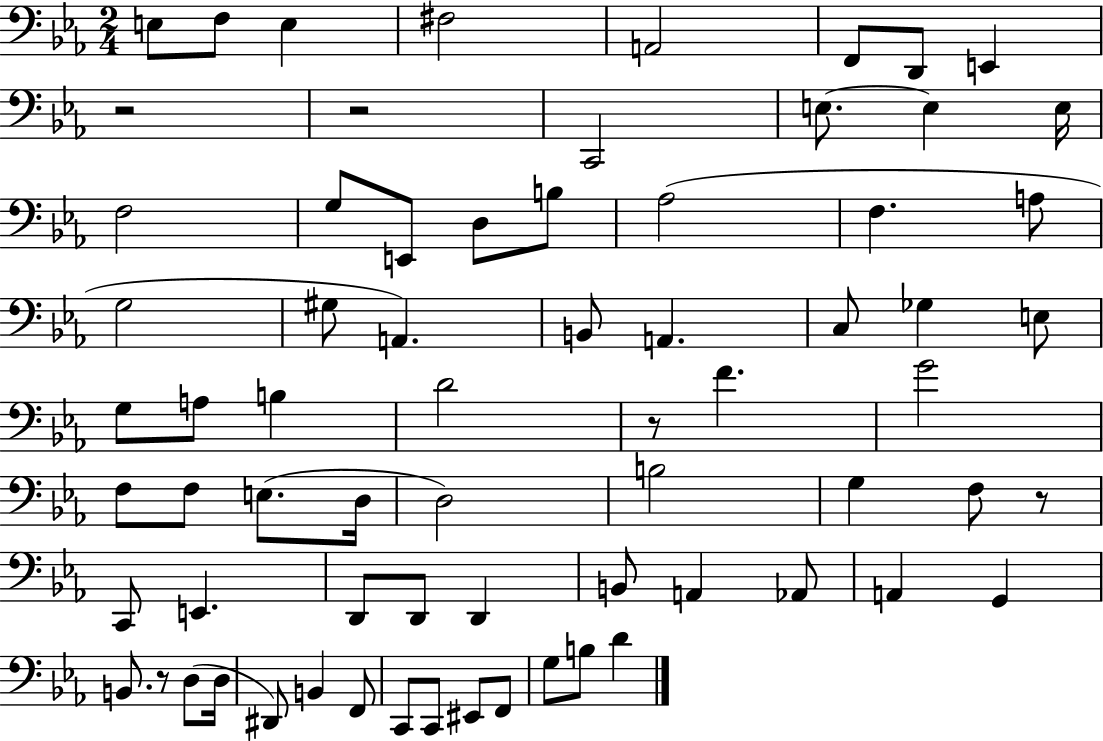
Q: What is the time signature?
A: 2/4